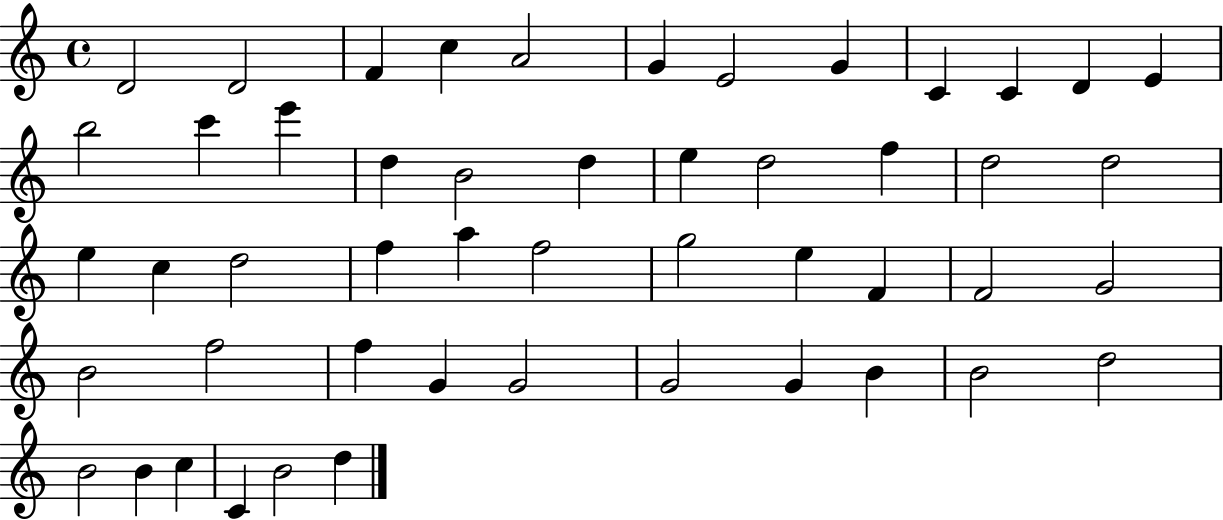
X:1
T:
M:C
L:1/8
K:C
D4 D4 | F2 c2 A4 | G2 E4 G2 | C2 C2 D2 E2 |
b4 c'2 e'2 | d2 B4 d2 | e2 d4 f2 | d4 d4 |
e2 c2 d4 | f2 a2 f4 | g4 e2 F2 | F4 G4 |
B4 f4 | f2 G2 G4 | G4 G2 B2 | B4 d4 |
B4 B2 c2 | C2 B4 d2 |]